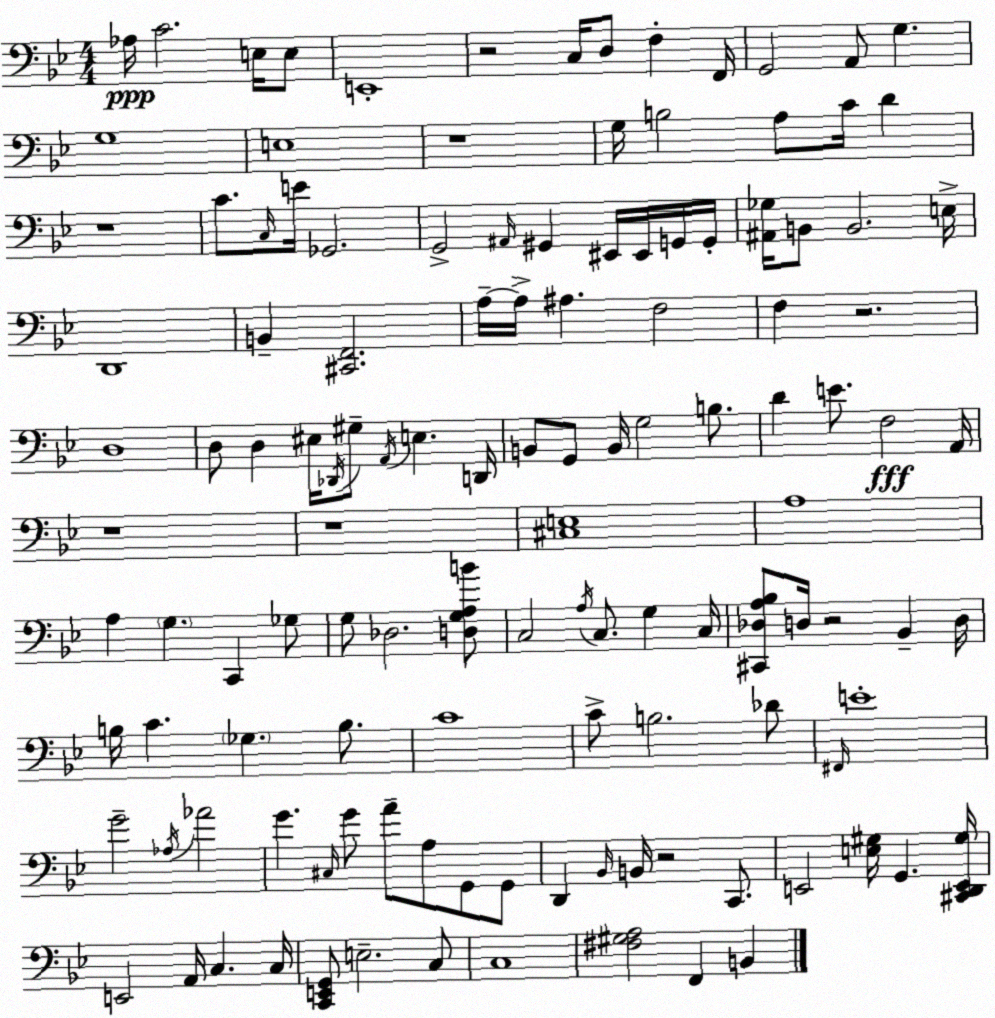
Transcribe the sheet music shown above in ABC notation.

X:1
T:
M:4/4
L:1/8
K:Bb clef=bass
!ppp!_A,/2 C6 =E,/2 =E, | .=E,,8 | z4 C,/2 D, .F,2 F,,/2 | G,,4 A,, G,3 |
G,8 | =E,8 | z8 | G,/2 =B,4 A, C/2 D2 |
z8 | C3/2 {C,/2} =E/2 _G,,6 | !accent!G,,4 {^A,,/2} ^G,,2 ^E,,/2 ^E,,/2 =G,,/2 .=G,,/2 | [^A,,_G,]/2 =B,, =B,,6 !accent!=E,/2 |
D,,8 | !tenuto!=B,,2 [^C,,F,,]6 | !tenuto!A,/2- !accent!A,/2 ^A,3 F,4 | F,2 z6 |
D,8 | D, D,2 ^E,/2 {/_D,,/2} !tenuto!^G, {/A,,/2} =E,3 =D,,/2 | =B,, G,, =B,,/2 G,4 =B,3/2 | D2 =E3/2 !fff!F,4 A,,/2 |
z8 | z8 | [^C,=E,]8 | A,8 |
A,2 G,3 C,,2 _G, | G, _D,6 [=D,G,A,=B] | C,4 {/A,/2} C,3/2 G,2 C,/2 | [^C,,_D,A,B,] =D,/2 z4 !tenuto!B,,2 =D,/2 |
=B,/2 C3 _G,3 =B,3/2 | C8 | !accent!C =B,6 _D | {^F,,/2} .=E8 |
!tenuto!G4 {/_A,/2} _A4 | G3 {^C,/2} G !tenuto!A A, G,, G,, | D,,2 {B,,/2} =B,,/2 z4 C,,3/2 | =E,,4 [=E,^G,]/2 =G,,3 [^C,,D,,=E,,^G,]/2 |
=E,,4 A,,/2 C,3 C,/2 | [C,,=E,,G,,] !tenuto!=E,6 C, | C,8 | [^F,^G,A,]4 =F,,2 =B,,2 |]